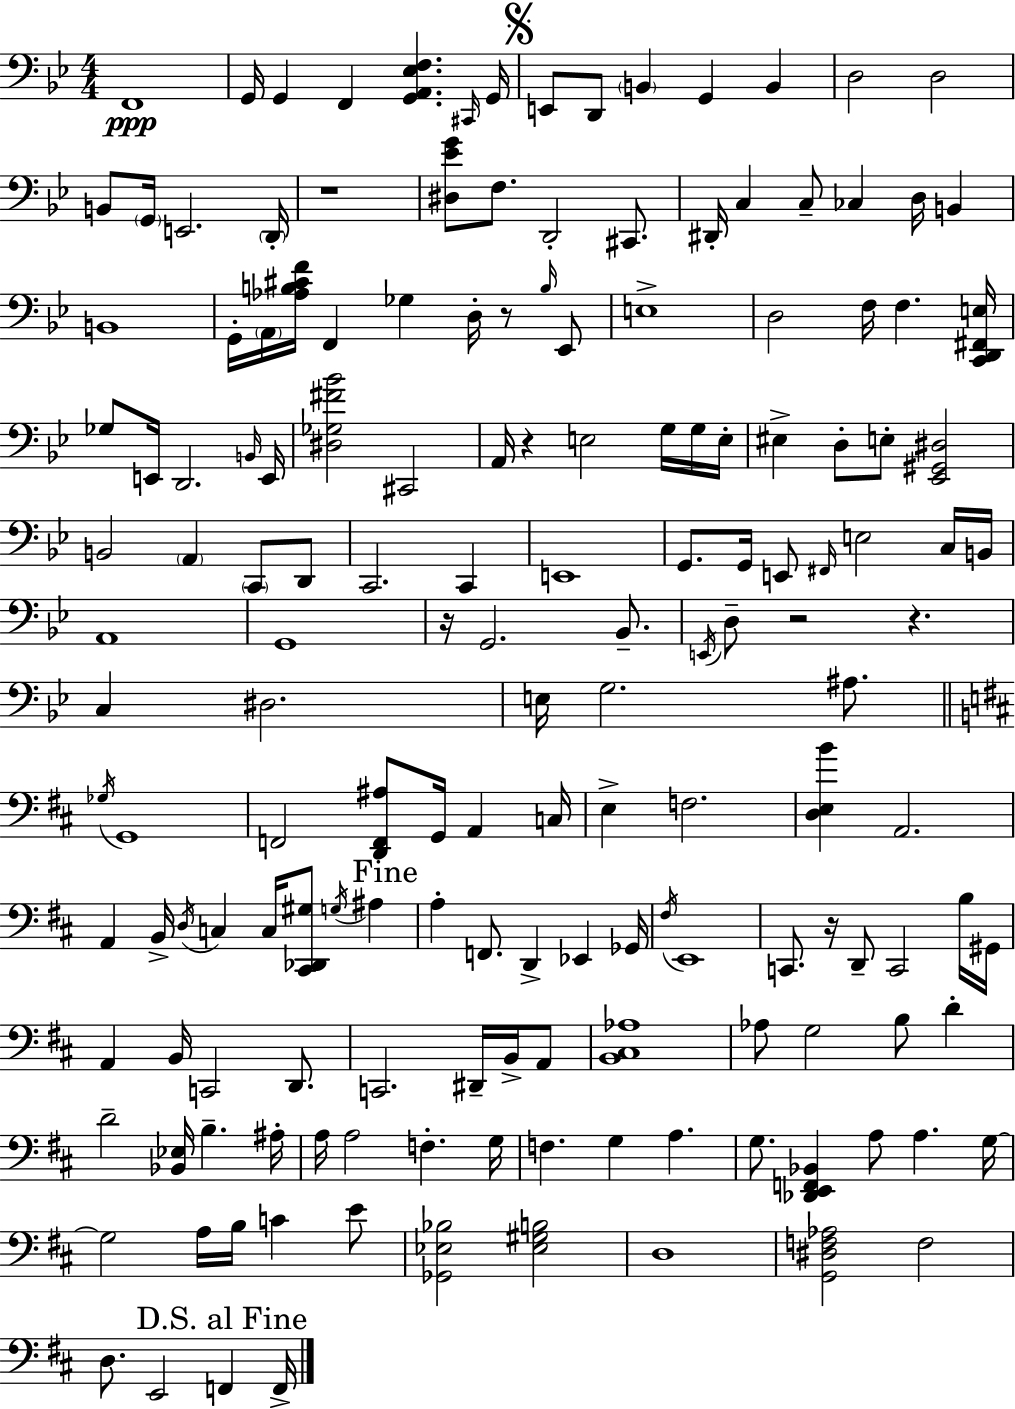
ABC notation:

X:1
T:
M:4/4
L:1/8
K:Bb clef=bass
!ppp!F,,8 | G,,/2 G,,2 F,,2 [G,,A,,E,F,]3 {^C,,/2} G,,/2 !segno!| =E,, D,, =B,,2 G,,2 =B,,2 | D,4 D,4 |
=B,, G,,/2 =E,,6 .D,,/2 | z8 | [^D,EG] F,3/2 .=D,,4 ^C,,3/2 | .^D,,/2 C,2 !tenuto!C, _C,2 =D,/2 =B,,2 |
=B,,8 | .G,,/2 A,,/2 [_A,=B,^CF]/2 F,,2 _G,2 .D,/2 z {=B,/2} E,, | !accent!=E,8 | D,4 F,/2 F,3 [C,,D,,^F,,=E,]/2 |
_G, =E,,/2 D,,6 {=B,,/2} =E,,/2 | [^D,_G,^FB]4 ^C,,4 | A,,/2 z2 =E,4 G,/2 G,/2 .=E,/2 | !accent!^E,2 .D, .=E, [_E,,^G,,^D,]4 |
=B,,4 A,,2 C,, D,, | C,,6 C,,2 | =E,,8 | G,,3/2 G,,/2 =E,, {^F,,/2} =E,4 C,/2 =B,,/2 |
A,,8 | G,,8 | z/2 G,,6 !tenuto!B,,3/2 | {/=E,,/2} !tenuto!D, z4 z3 |
C,2 ^D,6 | =E,/2 G,6 ^A,3/2 ||
K:Bm clef=bass
{/_G,/2} =G,,8 | =F,,4 [D,,=F,,^A,] G,,/2 =A,,2 =C,/2 | !accent!E,2 =F,6 | [D,E,B]2 A,,6 |
A,,2 !accent!B,,/2 {/D,/2} =C,2 =C,/2 [^C,,_D,,^G,] {/=G,/2} ^A,2 "^Fine"| .A,2 =F,,3/2 !accent!D,,2 _E,,2 _G,,/2 | {/F,/2} E,,8 | =C,,3/2 z/2 !tenuto!D,, =C,,4 B,/2 ^G,,/2 |
A,,2 B,,/2 =C,,4 D,,3/2 | =C,,6 !tenuto!^D,,/2 !accent!B,,/2 A,, | [B,,C,_A,]8 | _A, G,4 B, .D2 |
!tenuto!D4 [_B,,_E,]/2 !tenuto!=B,3 .^A,/2 | A,/2 A,4 .=F,3 G,/2 | =F,3 G,2 A,3 | G,3/2 [_D,,E,,=F,,_B,,]2 A, A,3 G,/2- |
G,4 A,/2 B,/2 =C2 E | [_G,,_E,_B,]4 [_E,^G,=B,]4 | D,8 | [G,,^D,=F,_A,]4 =F,4 |
D,3/2 E,,4 =F,,2 !accent!=F,,/2 "^D.S. al Fine"|]